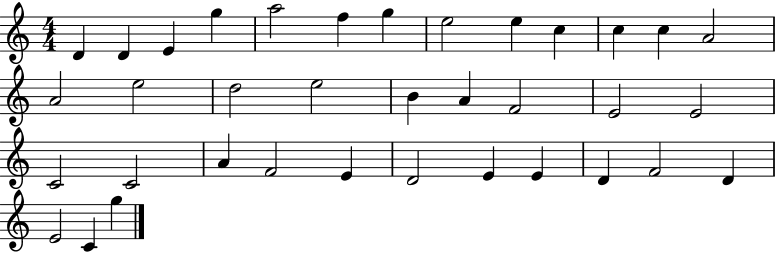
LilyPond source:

{
  \clef treble
  \numericTimeSignature
  \time 4/4
  \key c \major
  d'4 d'4 e'4 g''4 | a''2 f''4 g''4 | e''2 e''4 c''4 | c''4 c''4 a'2 | \break a'2 e''2 | d''2 e''2 | b'4 a'4 f'2 | e'2 e'2 | \break c'2 c'2 | a'4 f'2 e'4 | d'2 e'4 e'4 | d'4 f'2 d'4 | \break e'2 c'4 g''4 | \bar "|."
}